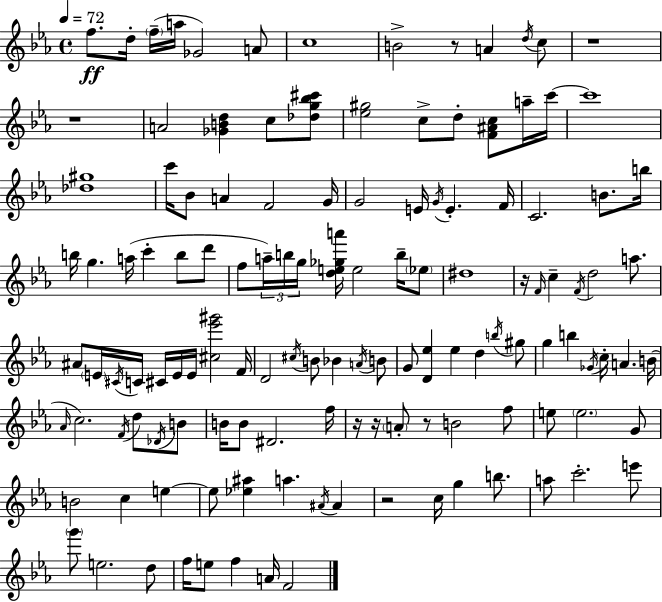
F5/e. D5/s F5/s A5/s Gb4/h A4/e C5/w B4/h R/e A4/q {D5/s} C5/e R/w R/w A4/h [Gb4,B4,D5]/q C5/e [Db5,G5,Bb5,C#6]/e [Eb5,G#5]/h C5/e D5/e [F4,A#4,C5]/e A5/s C6/s C6/w [Db5,G#5]/w C6/s Bb4/e A4/q F4/h G4/s G4/h E4/s {G4/s} E4/q. F4/s C4/h. B4/e. B5/s B5/s G5/q. A5/s C6/q B5/e D6/e F5/e 3(A5/s B5/s G5/s) [D5,E5,Gb5,A6]/s E5/h B5/s Eb5/e D#5/w R/s {F4/s} C5/q {F4/s} D5/h A5/e. A#4/e E4/s {C#4/s} C4/s C#4/s E4/s E4/s [C#5,Eb6,G#6]/h F4/s D4/h {C#5/s} B4/e Bb4/q {A4/s} B4/e G4/e [D4,Eb5]/q Eb5/q D5/q {B5/s} G#5/e G5/q B5/q {Gb4/s} C5/s A4/q. B4/s {Ab4/s} C5/h. {F4/s} D5/e {Db4/s} B4/e B4/s B4/e D#4/h. F5/s R/s R/s A4/e R/e B4/h F5/e E5/e E5/h. G4/e B4/h C5/q E5/q E5/e [Eb5,A#5]/q A5/q. {A#4/s} A#4/q R/h C5/s G5/q B5/e. A5/e C6/h. E6/e G6/e E5/h. D5/e F5/s E5/e F5/q A4/s F4/h